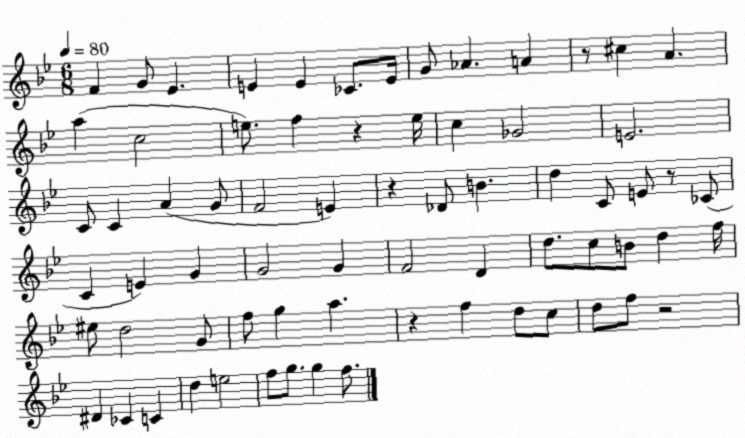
X:1
T:
M:6/8
L:1/8
Q:1/4=80
K:Bb
F2 G E3 | =E2 =E2 _C3/2 =E/2 | G _A3 =A2 | z ^c2 A3 |
(a2 c4 | =e3/2) f2 z2 =e/2 | c2 _G4 | =E6 |
C C2 (A2 G | F4 =E2) | z2 _D =B3 | d2 C =E z (_C |
C2 =E2) G2 | G4 G2 | F4 D2 | d3/2 c =B d2 f/2 |
^e d4 G | f g2 a3 | z2 f2 d c | d f z4 |
^D2 _C2 =C2 | d2 =e4 | f g3/2 g2 f3/2 |]